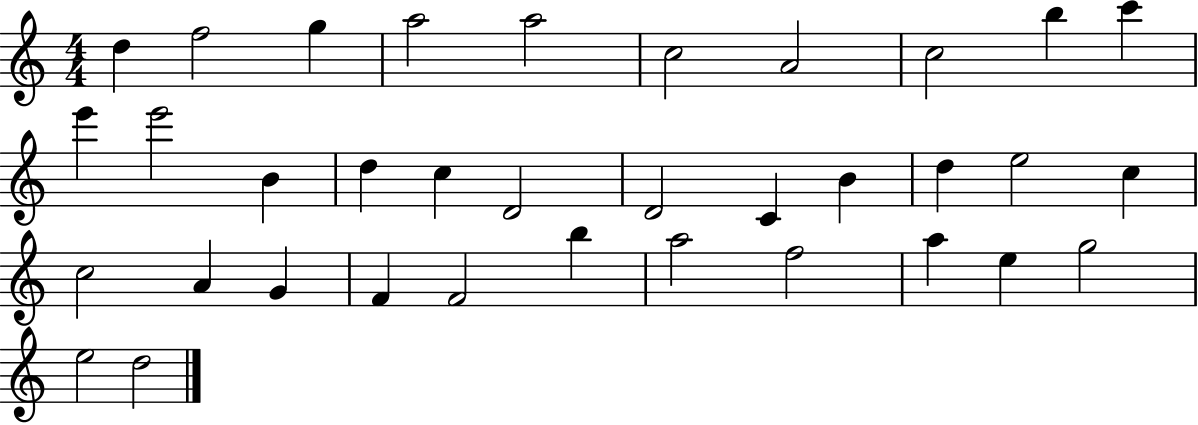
D5/q F5/h G5/q A5/h A5/h C5/h A4/h C5/h B5/q C6/q E6/q E6/h B4/q D5/q C5/q D4/h D4/h C4/q B4/q D5/q E5/h C5/q C5/h A4/q G4/q F4/q F4/h B5/q A5/h F5/h A5/q E5/q G5/h E5/h D5/h